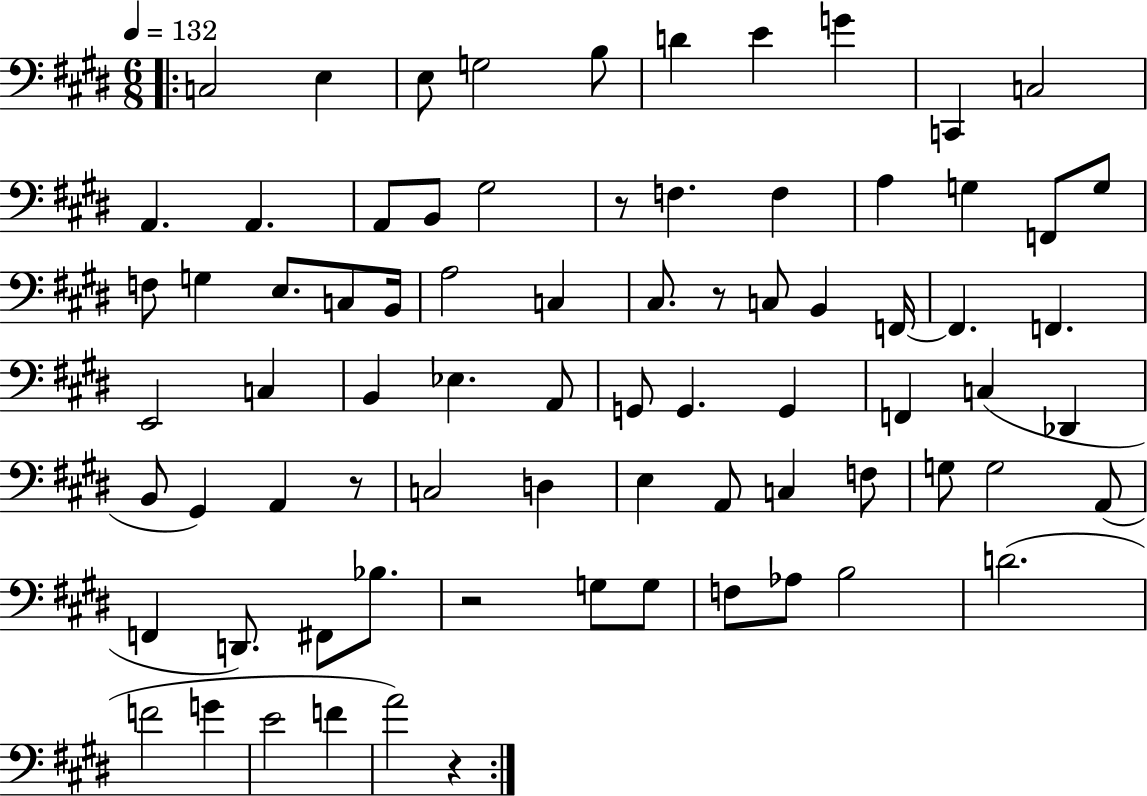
X:1
T:
M:6/8
L:1/8
Q:1/4=132
K:E clef=bass
|: =C,4 E,2 | E, =G,4 B, | =D2 E2 =G2 | =C,,2 =C,4 |
A,,3 A,,3 | A,, B,, G,4 | z =F,3 =F,2 | A,2 =G,2 =F,, =G, |
=F, =G,2 E,3/2 =C, B,,/2 | A,4 =C,2 | C,3/2 z =C, B,,2 =F,,/2- | =F,,3 =F,,3 |
E,,4 =C,2 | B,,2 _E,3 A,, | =G,, =G,,3 =G,,2 | =F,,2 (=C,2 _D,,2 |
B,, G,,2) A,,2 z | =C,4 =D,2 | E,2 A,, =C,2 =F, | =G, =G,4 (A,, |
=F,,2 =D,,3/2) ^F,, _B,3/2 | z4 =G, =G, | =F, _A, B,4 | (=D6 |
=F4 =G2 | E4 =F2 | A4) z2 :|